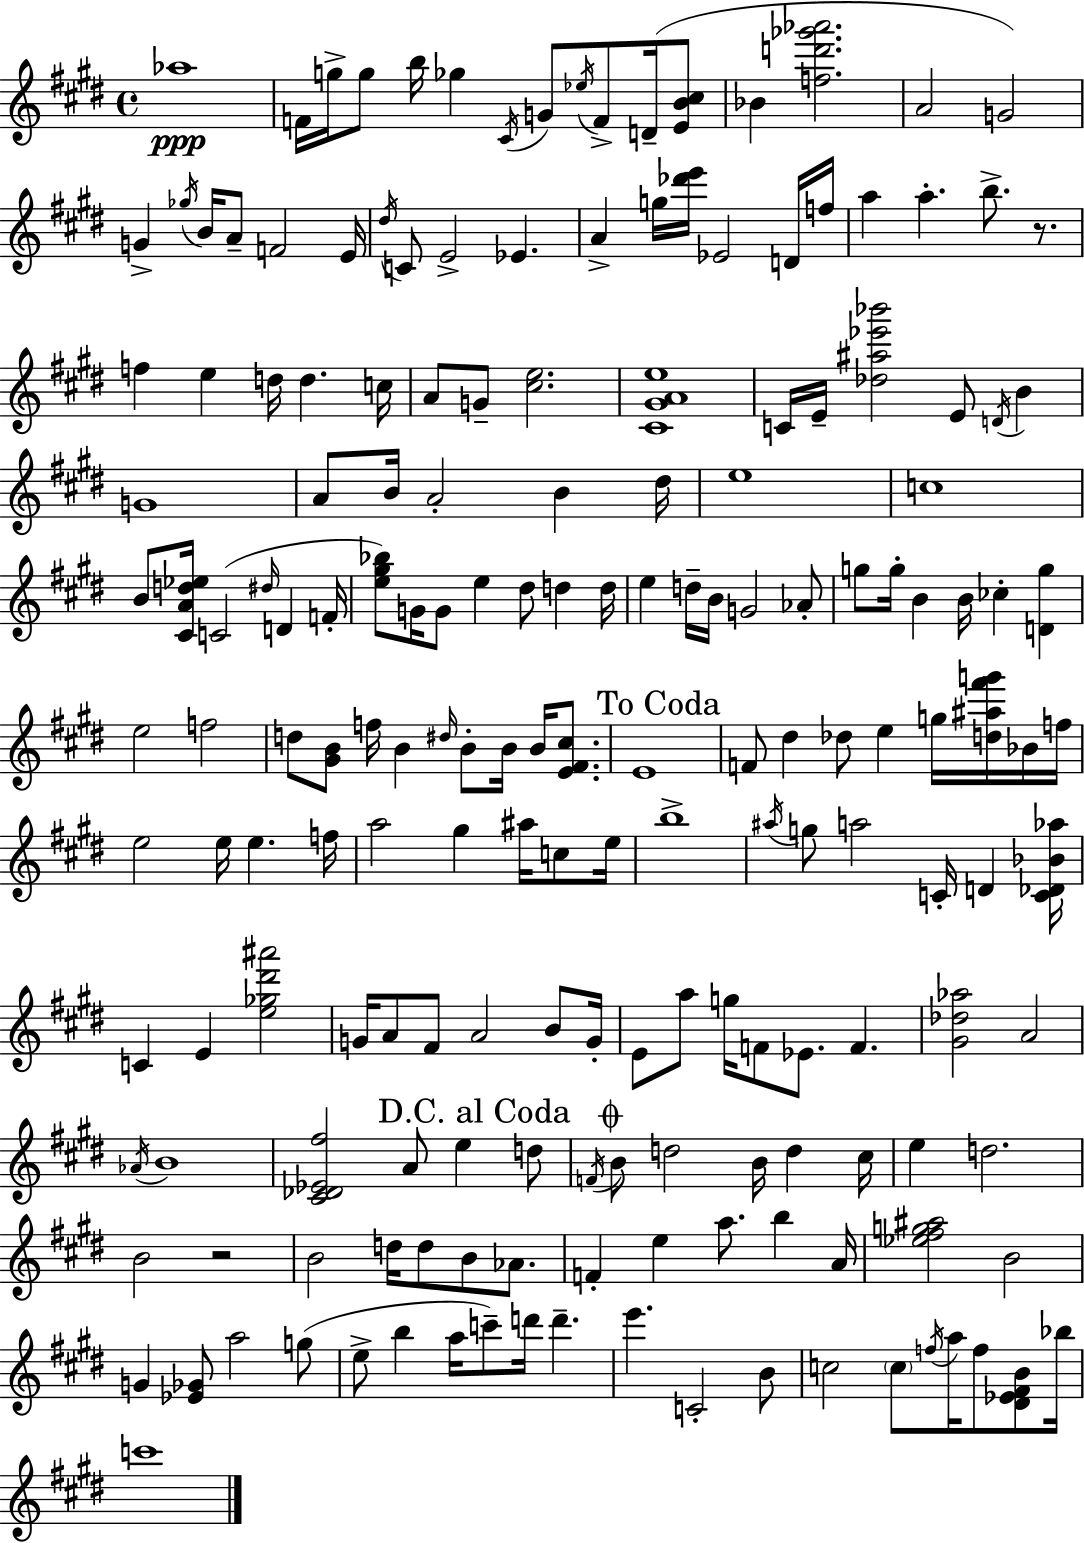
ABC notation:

X:1
T:
M:C
L:1/8
K:E
!ppp!_a8 | =F/2 !accent!=g/2 =g b/2 _g2 {/C/2} =G {/_e/2} !accent!=F (!tenuto!=D/2 [=EBc] | _B2 [=f=d'_g'_a']6 | A4 =G4) |
!accent!=G2 {/_g/2} B/2 !tenuto!A =F4 E/2 | {/d/2} =C !accent!E4 _E3 | !accent!A2 =g/2 [_d'e']/2 _E4 =D/2 =f/2 | a2 .a3 !accent!b3/2 z3/2 |
=f2 e2 =d/2 =d3 =c/2 | A !tenuto!=G [ce]6 | [CGAe]8 | =C/2 !tenuto!E/2 [_d^a_e'_b']4 =E {/=D/2} =B2 |
=G8 | A B/2 .A4 B2 d/2 | e8 | =c8 |
B [CA=d_e]/2 (=C4 {^d/2} =D2 .=F/2 | [eg_b]) =G/2 =G e2 d =d2 =d/2 | e2 !tenuto!=d/2 B/2 =G4 ._A | =g .=g/2 B2 B/2 ._c2 [=D=g]2 |
e4 =f4 | =d [GB] =f/2 B2 {^d/2} .B B/2 B/2 [E^Fc]3/2 | E8 "^To Coda"| =F d2 _d e2 =g/2 [=d^a^f'=g']/2 _B/2 =f/2 |
e4 e/2 e3 =f/2 | a4 g2 ^a/2 =c e/2 | !accent!b8 | {/^a/2} =g =a4 .=C/2 =D2 [=C_D_B_a]/2 |
=C2 E2 [e_gd'^a']4 | =G/2 A F A4 B .=G/2 | E a =g/2 =F _E3/2 =F3 | [G_d_a]4 =A4 |
{/_A/2} B8 | [C_D_Ef]4 A =e2 =d "^D.C. al Coda"| {/=F/2} !coda!B =d4 B/2 =d2 c/2 | e2 =d6 |
B4 z4 | B4 =d/2 =d B _A3/2 | .=F2 e2 a3/2 b2 A/2 | [_ef=g^a]4 B4 |
=G2 [_E_G] a4 (=g | !accent!e b2 a/2 !tenuto!=c') =d'/2 !tenuto!=d'3 | e'3 .=C4 B | =c4 =c {/=f/2} a/2 =f [D_E^FB] _b/2 |
=c'8 |]